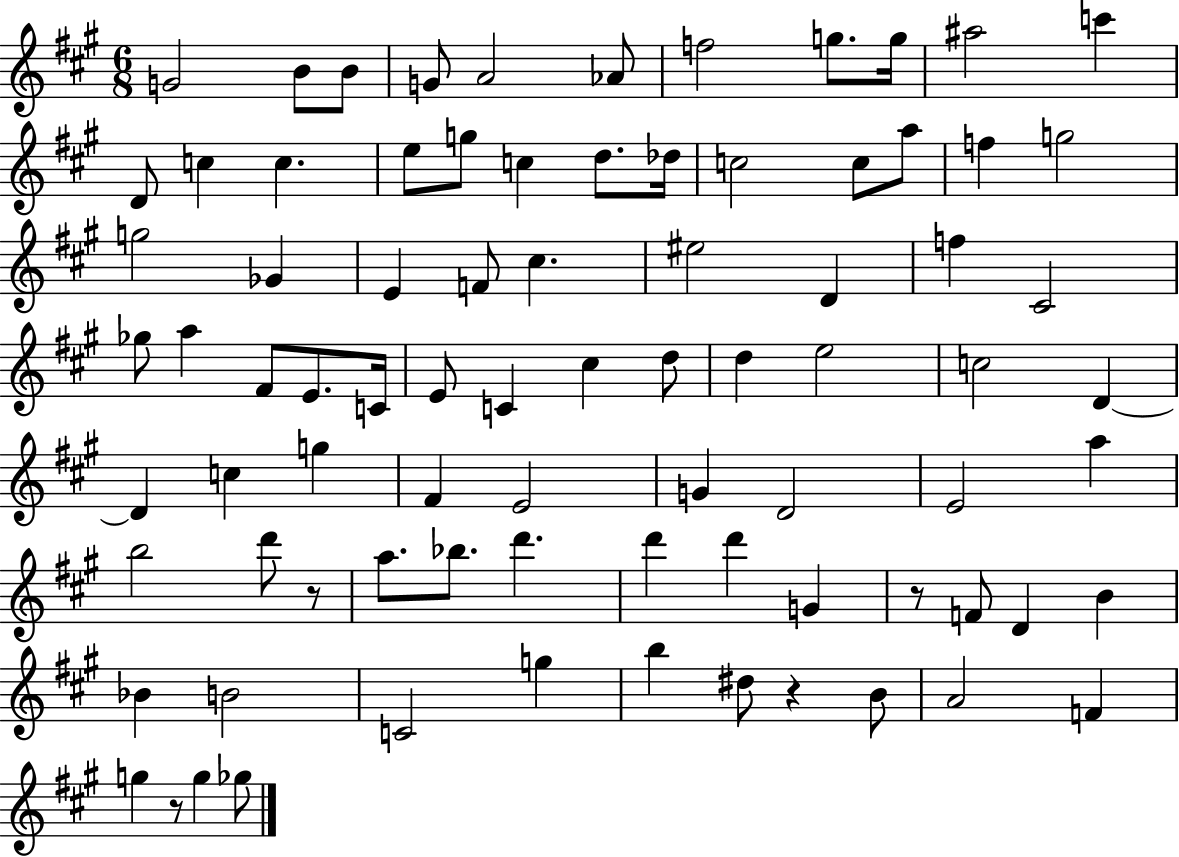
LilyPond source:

{
  \clef treble
  \numericTimeSignature
  \time 6/8
  \key a \major
  g'2 b'8 b'8 | g'8 a'2 aes'8 | f''2 g''8. g''16 | ais''2 c'''4 | \break d'8 c''4 c''4. | e''8 g''8 c''4 d''8. des''16 | c''2 c''8 a''8 | f''4 g''2 | \break g''2 ges'4 | e'4 f'8 cis''4. | eis''2 d'4 | f''4 cis'2 | \break ges''8 a''4 fis'8 e'8. c'16 | e'8 c'4 cis''4 d''8 | d''4 e''2 | c''2 d'4~ | \break d'4 c''4 g''4 | fis'4 e'2 | g'4 d'2 | e'2 a''4 | \break b''2 d'''8 r8 | a''8. bes''8. d'''4. | d'''4 d'''4 g'4 | r8 f'8 d'4 b'4 | \break bes'4 b'2 | c'2 g''4 | b''4 dis''8 r4 b'8 | a'2 f'4 | \break g''4 r8 g''4 ges''8 | \bar "|."
}